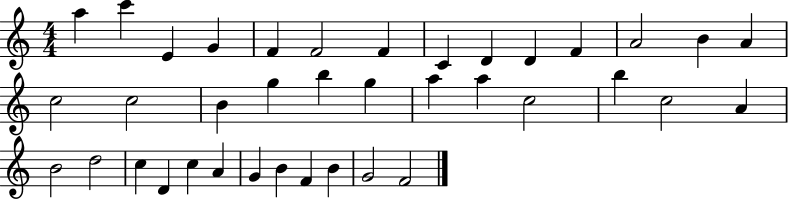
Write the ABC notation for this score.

X:1
T:
M:4/4
L:1/8
K:C
a2 c'2 E2 G2 | F2 F4 F2 | C2 D2 D2 F2 | A4 B2 A2 |
c4 c4 | B2 g2 b2 g2 | a2 a2 c4 | b2 c4 A2 |
B4 d4 | c2 D2 c2 A2 | G2 B2 F2 B2 | G4 F4 |]